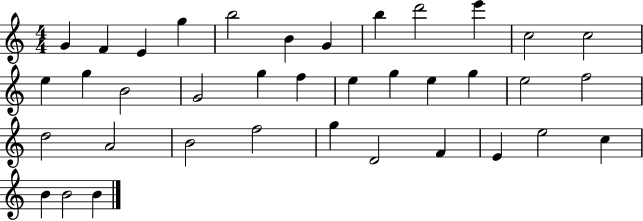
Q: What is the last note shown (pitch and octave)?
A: B4